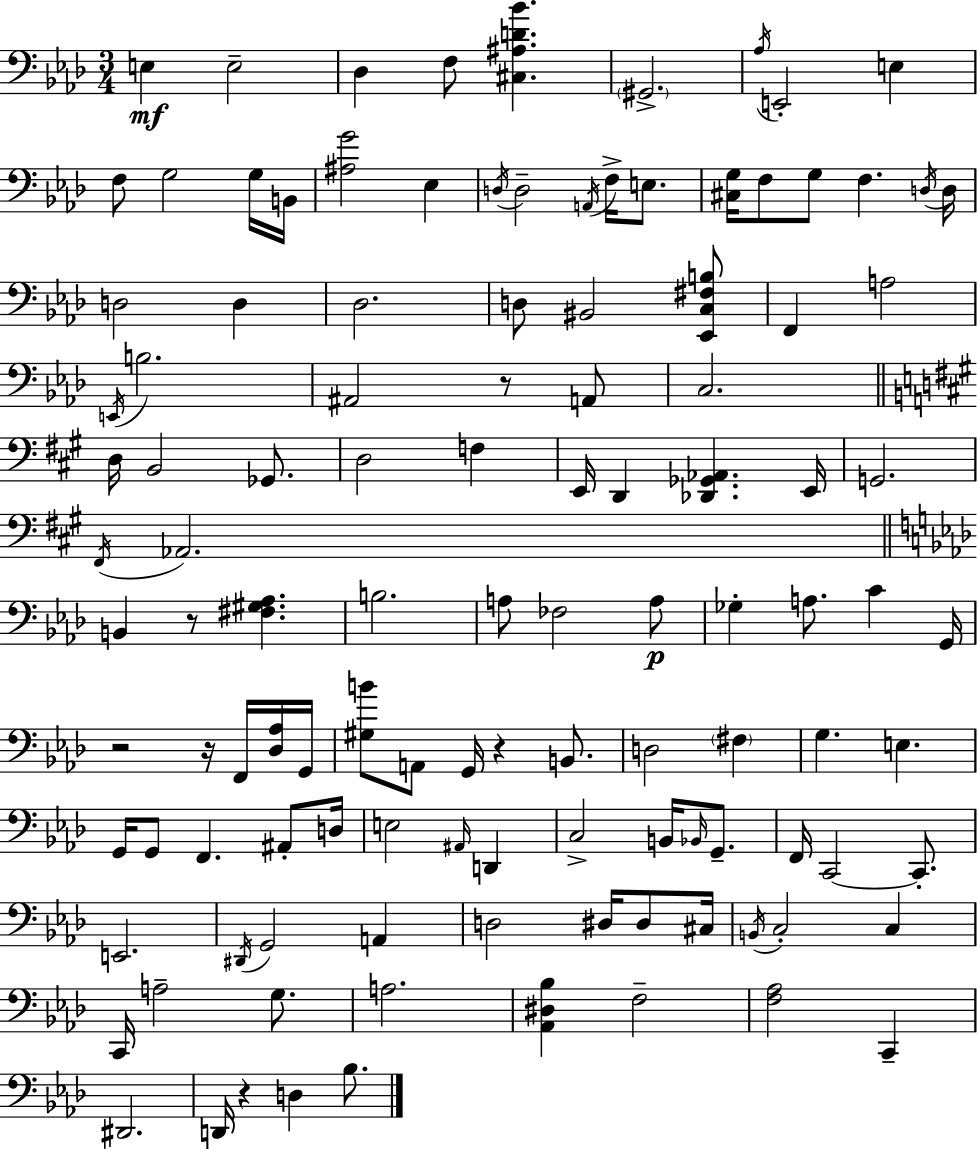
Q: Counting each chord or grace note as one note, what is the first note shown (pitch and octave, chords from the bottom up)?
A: E3